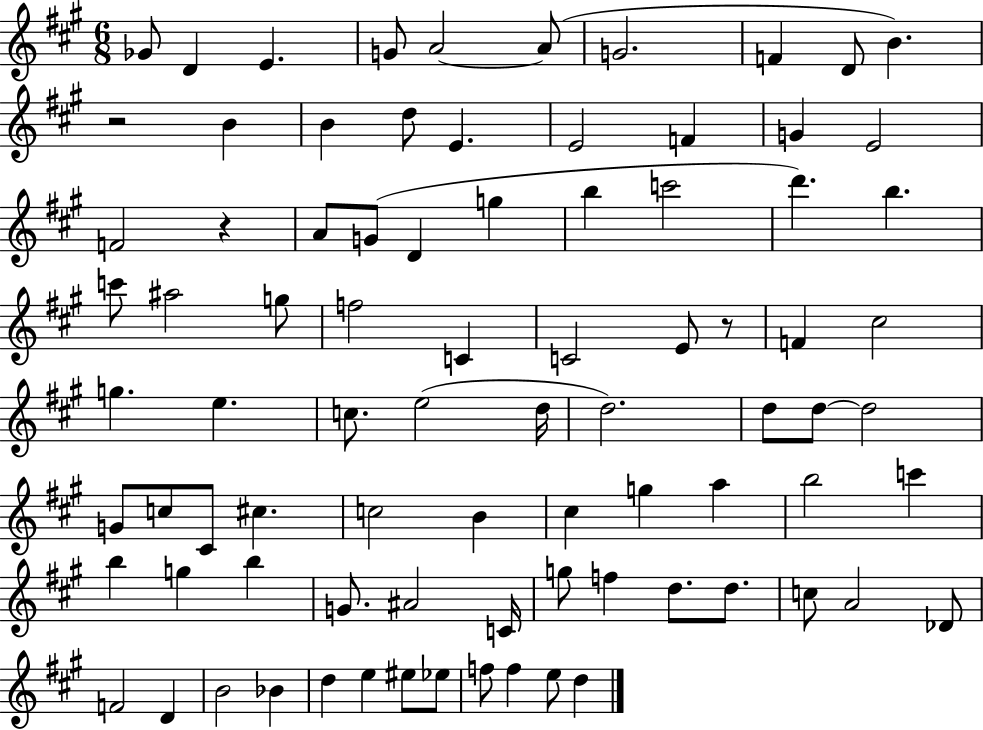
Gb4/e D4/q E4/q. G4/e A4/h A4/e G4/h. F4/q D4/e B4/q. R/h B4/q B4/q D5/e E4/q. E4/h F4/q G4/q E4/h F4/h R/q A4/e G4/e D4/q G5/q B5/q C6/h D6/q. B5/q. C6/e A#5/h G5/e F5/h C4/q C4/h E4/e R/e F4/q C#5/h G5/q. E5/q. C5/e. E5/h D5/s D5/h. D5/e D5/e D5/h G4/e C5/e C#4/e C#5/q. C5/h B4/q C#5/q G5/q A5/q B5/h C6/q B5/q G5/q B5/q G4/e. A#4/h C4/s G5/e F5/q D5/e. D5/e. C5/e A4/h Db4/e F4/h D4/q B4/h Bb4/q D5/q E5/q E#5/e Eb5/e F5/e F5/q E5/e D5/q